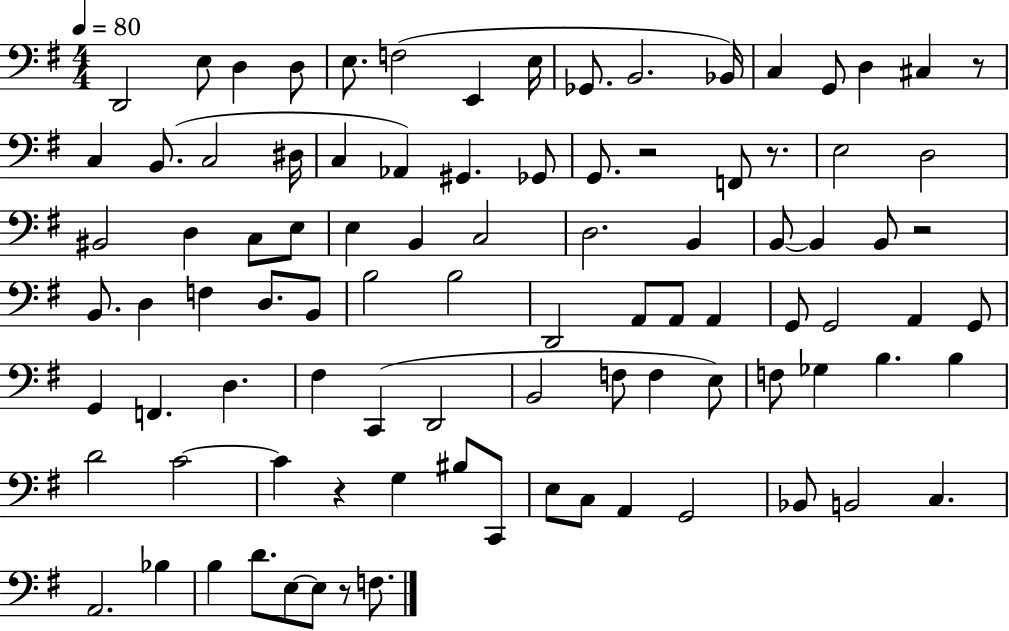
D2/h E3/e D3/q D3/e E3/e. F3/h E2/q E3/s Gb2/e. B2/h. Bb2/s C3/q G2/e D3/q C#3/q R/e C3/q B2/e. C3/h D#3/s C3/q Ab2/q G#2/q. Gb2/e G2/e. R/h F2/e R/e. E3/h D3/h B#2/h D3/q C3/e E3/e E3/q B2/q C3/h D3/h. B2/q B2/e B2/q B2/e R/h B2/e. D3/q F3/q D3/e. B2/e B3/h B3/h D2/h A2/e A2/e A2/q G2/e G2/h A2/q G2/e G2/q F2/q. D3/q. F#3/q C2/q D2/h B2/h F3/e F3/q E3/e F3/e Gb3/q B3/q. B3/q D4/h C4/h C4/q R/q G3/q B#3/e C2/e E3/e C3/e A2/q G2/h Bb2/e B2/h C3/q. A2/h. Bb3/q B3/q D4/e. E3/e E3/e R/e F3/e.